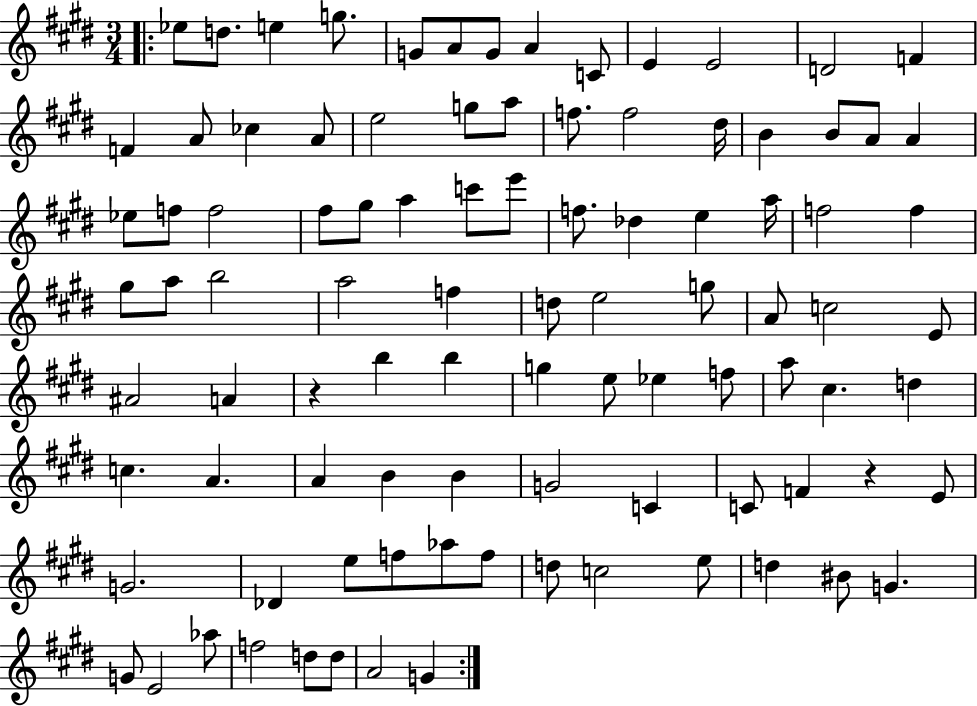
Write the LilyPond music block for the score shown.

{
  \clef treble
  \numericTimeSignature
  \time 3/4
  \key e \major
  \repeat volta 2 { \bar ".|:" ees''8 d''8. e''4 g''8. | g'8 a'8 g'8 a'4 c'8 | e'4 e'2 | d'2 f'4 | \break f'4 a'8 ces''4 a'8 | e''2 g''8 a''8 | f''8. f''2 dis''16 | b'4 b'8 a'8 a'4 | \break ees''8 f''8 f''2 | fis''8 gis''8 a''4 c'''8 e'''8 | f''8. des''4 e''4 a''16 | f''2 f''4 | \break gis''8 a''8 b''2 | a''2 f''4 | d''8 e''2 g''8 | a'8 c''2 e'8 | \break ais'2 a'4 | r4 b''4 b''4 | g''4 e''8 ees''4 f''8 | a''8 cis''4. d''4 | \break c''4. a'4. | a'4 b'4 b'4 | g'2 c'4 | c'8 f'4 r4 e'8 | \break g'2. | des'4 e''8 f''8 aes''8 f''8 | d''8 c''2 e''8 | d''4 bis'8 g'4. | \break g'8 e'2 aes''8 | f''2 d''8 d''8 | a'2 g'4 | }
}